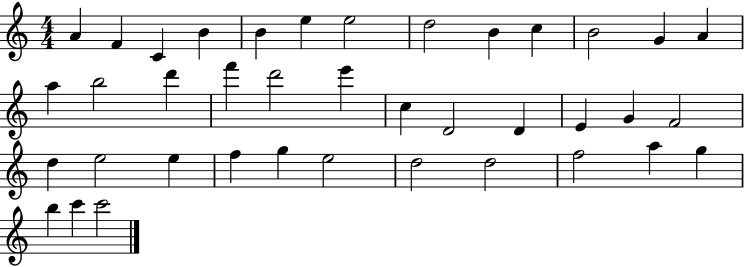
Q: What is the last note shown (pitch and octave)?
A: C6